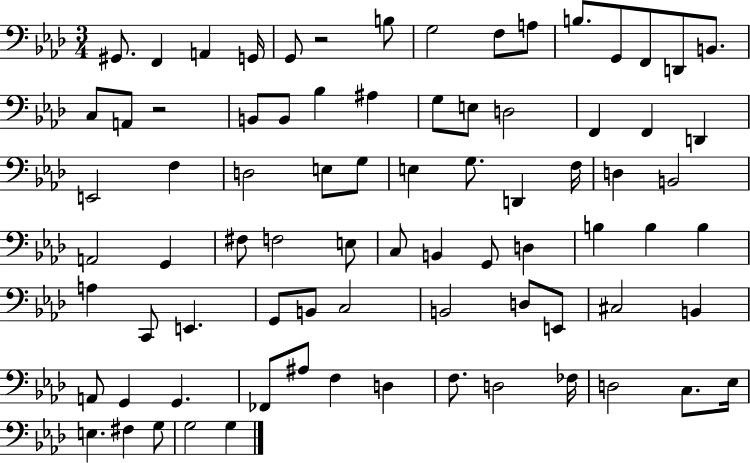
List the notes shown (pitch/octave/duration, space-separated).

G#2/e. F2/q A2/q G2/s G2/e R/h B3/e G3/h F3/e A3/e B3/e. G2/e F2/e D2/e B2/e. C3/e A2/e R/h B2/e B2/e Bb3/q A#3/q G3/e E3/e D3/h F2/q F2/q D2/q E2/h F3/q D3/h E3/e G3/e E3/q G3/e. D2/q F3/s D3/q B2/h A2/h G2/q F#3/e F3/h E3/e C3/e B2/q G2/e D3/q B3/q B3/q B3/q A3/q C2/e E2/q. G2/e B2/e C3/h B2/h D3/e E2/e C#3/h B2/q A2/e G2/q G2/q. Fb2/e A#3/e F3/q D3/q F3/e. D3/h Fb3/s D3/h C3/e. Eb3/s E3/q. F#3/q G3/e G3/h G3/q